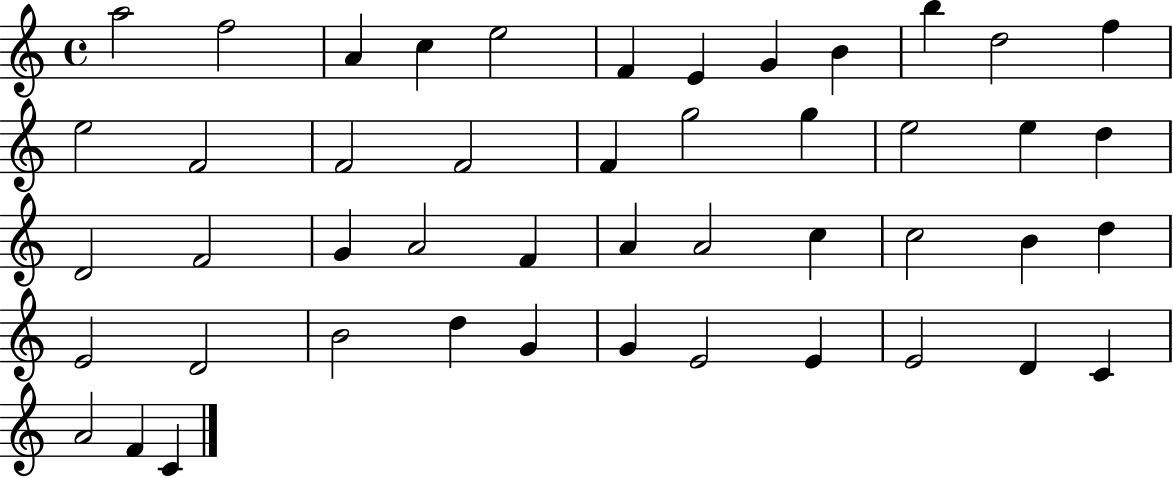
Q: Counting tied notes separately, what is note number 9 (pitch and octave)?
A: B4